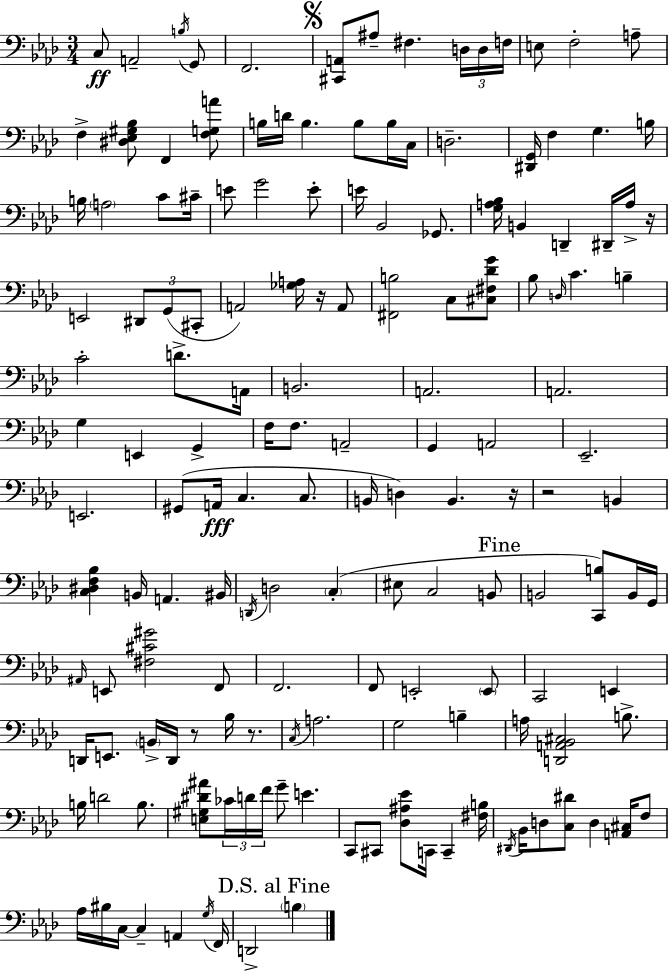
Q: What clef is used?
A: bass